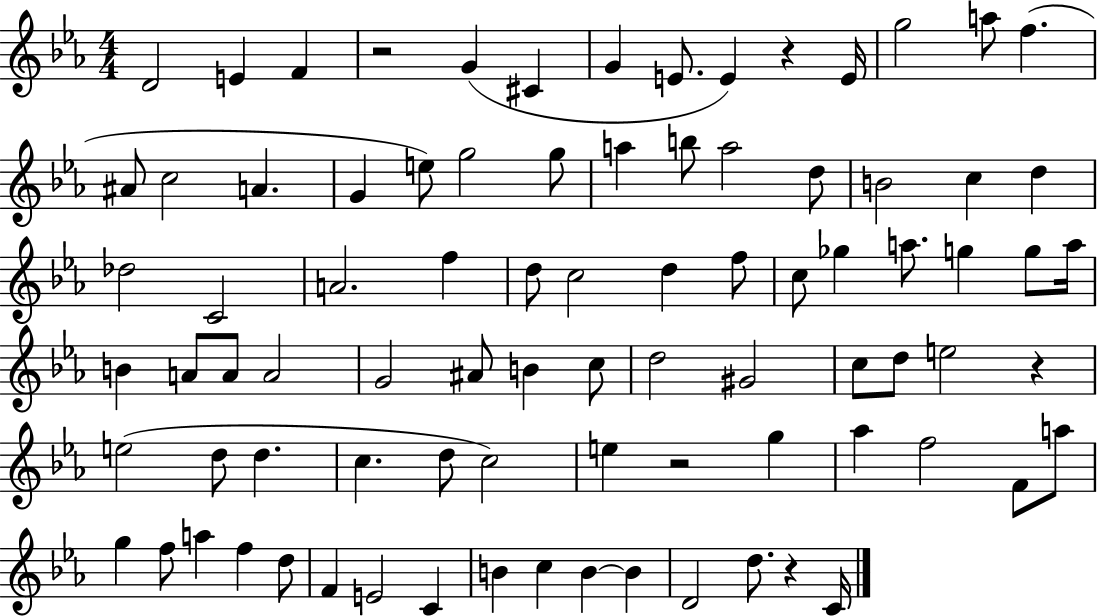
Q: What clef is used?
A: treble